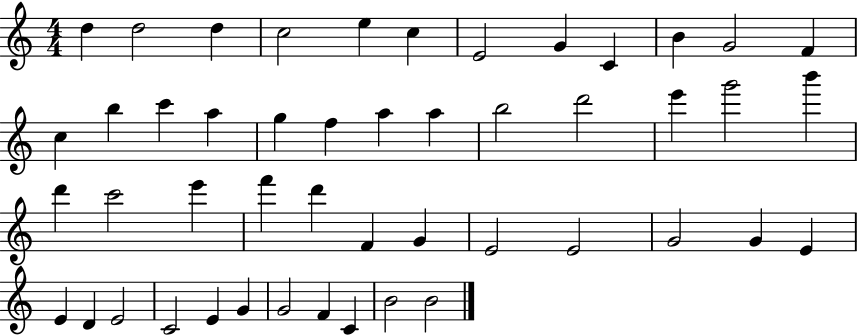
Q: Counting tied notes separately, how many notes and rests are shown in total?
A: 48